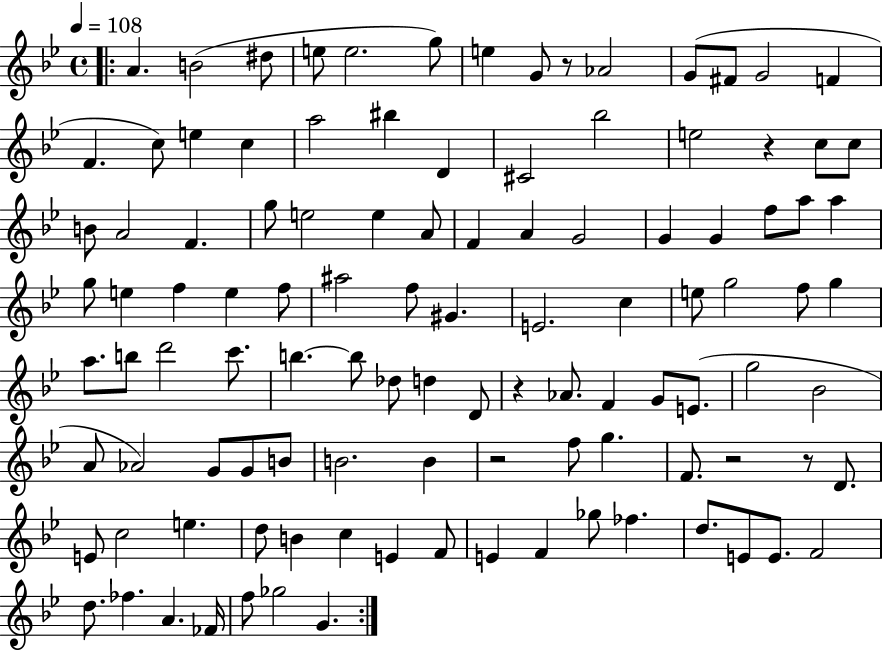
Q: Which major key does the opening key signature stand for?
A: Bb major